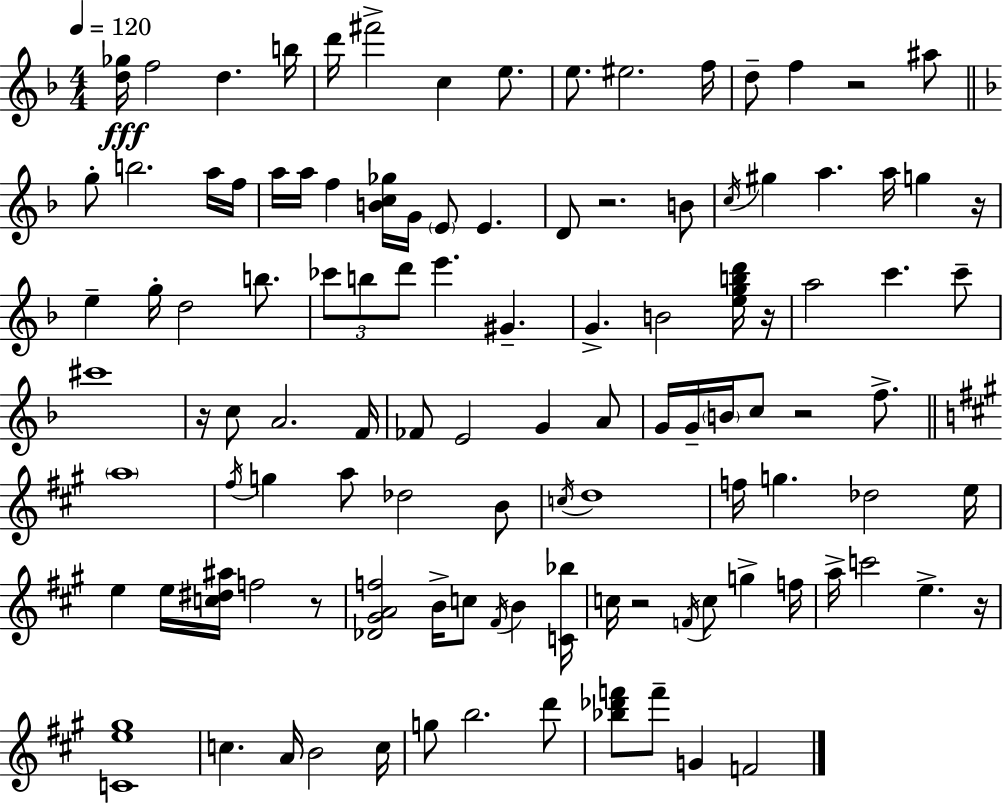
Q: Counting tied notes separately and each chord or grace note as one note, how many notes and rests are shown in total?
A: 111